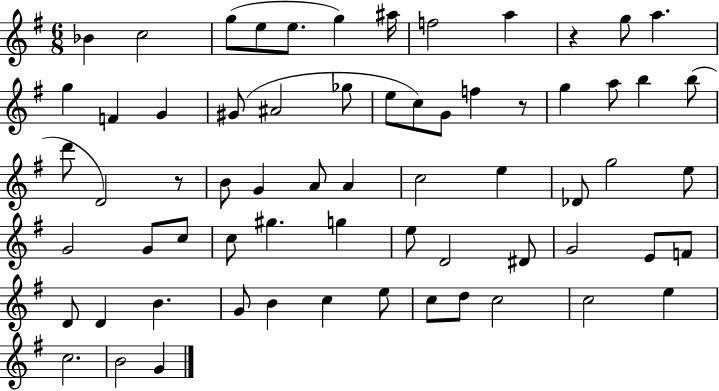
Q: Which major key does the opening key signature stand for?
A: G major